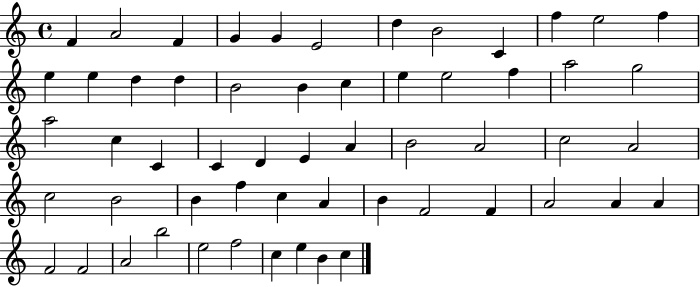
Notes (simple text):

F4/q A4/h F4/q G4/q G4/q E4/h D5/q B4/h C4/q F5/q E5/h F5/q E5/q E5/q D5/q D5/q B4/h B4/q C5/q E5/q E5/h F5/q A5/h G5/h A5/h C5/q C4/q C4/q D4/q E4/q A4/q B4/h A4/h C5/h A4/h C5/h B4/h B4/q F5/q C5/q A4/q B4/q F4/h F4/q A4/h A4/q A4/q F4/h F4/h A4/h B5/h E5/h F5/h C5/q E5/q B4/q C5/q